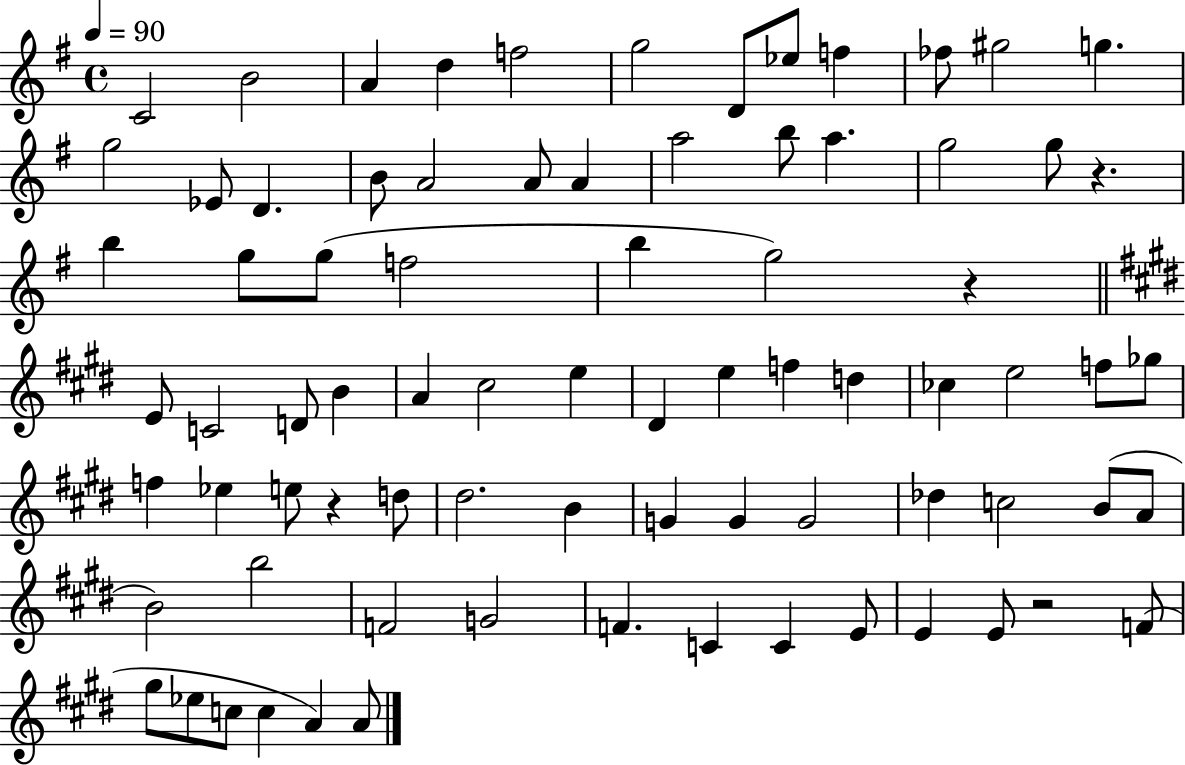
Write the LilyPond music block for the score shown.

{
  \clef treble
  \time 4/4
  \defaultTimeSignature
  \key g \major
  \tempo 4 = 90
  c'2 b'2 | a'4 d''4 f''2 | g''2 d'8 ees''8 f''4 | fes''8 gis''2 g''4. | \break g''2 ees'8 d'4. | b'8 a'2 a'8 a'4 | a''2 b''8 a''4. | g''2 g''8 r4. | \break b''4 g''8 g''8( f''2 | b''4 g''2) r4 | \bar "||" \break \key e \major e'8 c'2 d'8 b'4 | a'4 cis''2 e''4 | dis'4 e''4 f''4 d''4 | ces''4 e''2 f''8 ges''8 | \break f''4 ees''4 e''8 r4 d''8 | dis''2. b'4 | g'4 g'4 g'2 | des''4 c''2 b'8( a'8 | \break b'2) b''2 | f'2 g'2 | f'4. c'4 c'4 e'8 | e'4 e'8 r2 f'8( | \break gis''8 ees''8 c''8 c''4 a'4) a'8 | \bar "|."
}